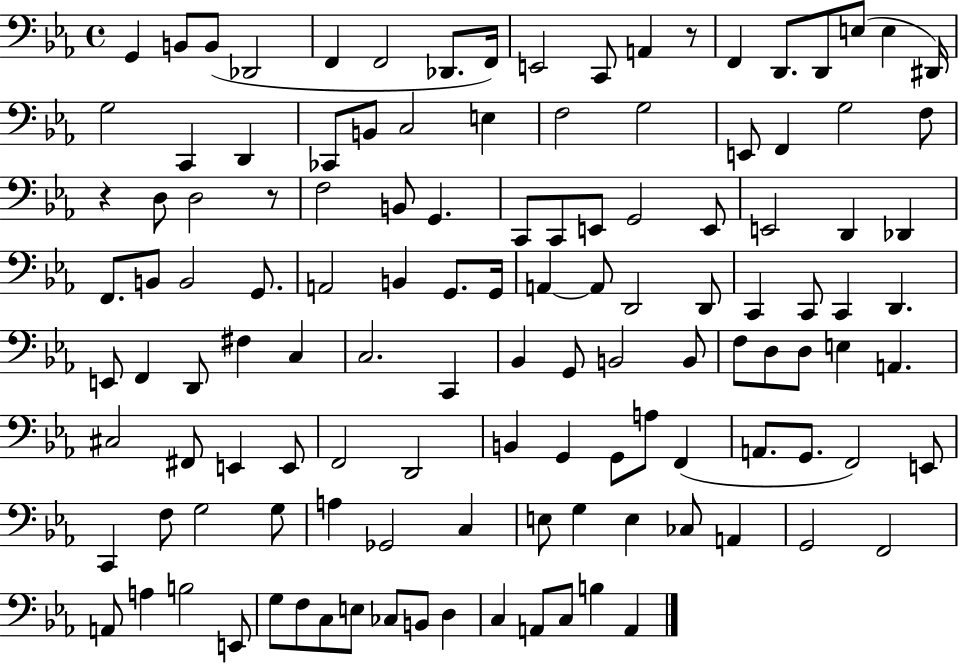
G2/q B2/e B2/e Db2/h F2/q F2/h Db2/e. F2/s E2/h C2/e A2/q R/e F2/q D2/e. D2/e E3/e E3/q D#2/s G3/h C2/q D2/q Cb2/e B2/e C3/h E3/q F3/h G3/h E2/e F2/q G3/h F3/e R/q D3/e D3/h R/e F3/h B2/e G2/q. C2/e C2/e E2/e G2/h E2/e E2/h D2/q Db2/q F2/e. B2/e B2/h G2/e. A2/h B2/q G2/e. G2/s A2/q A2/e D2/h D2/e C2/q C2/e C2/q D2/q. E2/e F2/q D2/e F#3/q C3/q C3/h. C2/q Bb2/q G2/e B2/h B2/e F3/e D3/e D3/e E3/q A2/q. C#3/h F#2/e E2/q E2/e F2/h D2/h B2/q G2/q G2/e A3/e F2/q A2/e. G2/e. F2/h E2/e C2/q F3/e G3/h G3/e A3/q Gb2/h C3/q E3/e G3/q E3/q Cb3/e A2/q G2/h F2/h A2/e A3/q B3/h E2/e G3/e F3/e C3/e E3/e Cb3/e B2/e D3/q C3/q A2/e C3/e B3/q A2/q